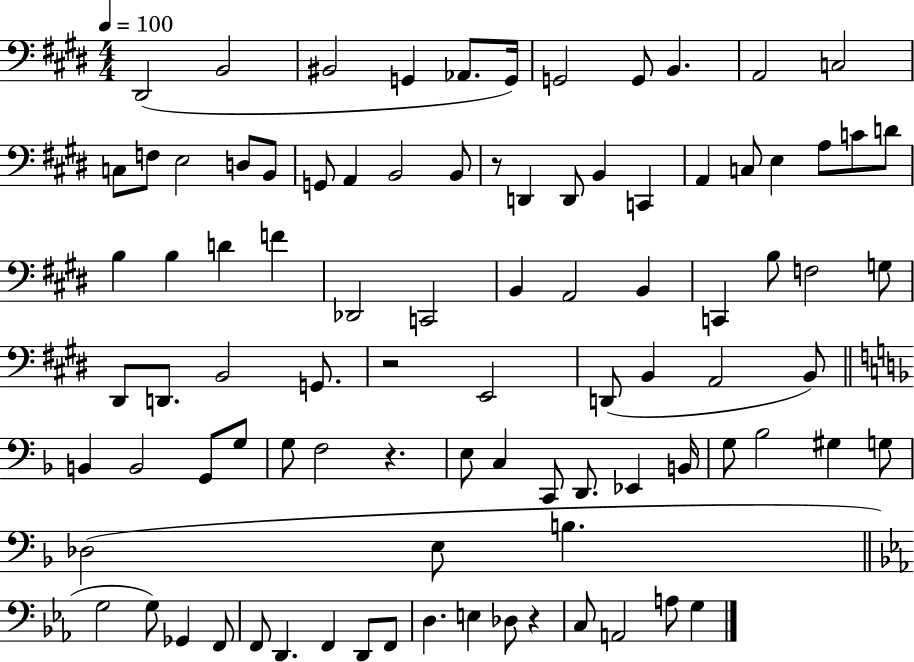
D#2/h B2/h B#2/h G2/q Ab2/e. G2/s G2/h G2/e B2/q. A2/h C3/h C3/e F3/e E3/h D3/e B2/e G2/e A2/q B2/h B2/e R/e D2/q D2/e B2/q C2/q A2/q C3/e E3/q A3/e C4/e D4/e B3/q B3/q D4/q F4/q Db2/h C2/h B2/q A2/h B2/q C2/q B3/e F3/h G3/e D#2/e D2/e. B2/h G2/e. R/h E2/h D2/e B2/q A2/h B2/e B2/q B2/h G2/e G3/e G3/e F3/h R/q. E3/e C3/q C2/e D2/e. Eb2/q B2/s G3/e Bb3/h G#3/q G3/e Db3/h E3/e B3/q. G3/h G3/e Gb2/q F2/e F2/e D2/q. F2/q D2/e F2/e D3/q. E3/q Db3/e R/q C3/e A2/h A3/e G3/q